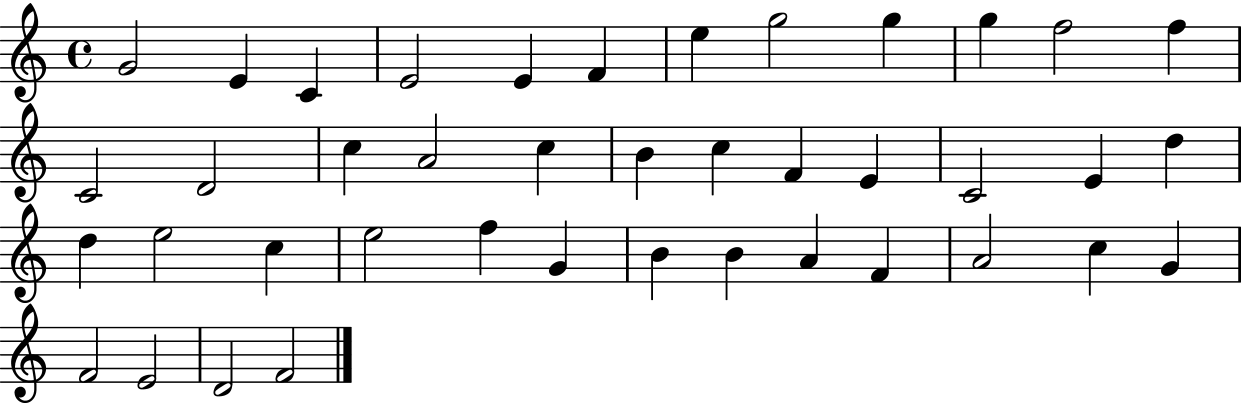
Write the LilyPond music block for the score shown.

{
  \clef treble
  \time 4/4
  \defaultTimeSignature
  \key c \major
  g'2 e'4 c'4 | e'2 e'4 f'4 | e''4 g''2 g''4 | g''4 f''2 f''4 | \break c'2 d'2 | c''4 a'2 c''4 | b'4 c''4 f'4 e'4 | c'2 e'4 d''4 | \break d''4 e''2 c''4 | e''2 f''4 g'4 | b'4 b'4 a'4 f'4 | a'2 c''4 g'4 | \break f'2 e'2 | d'2 f'2 | \bar "|."
}